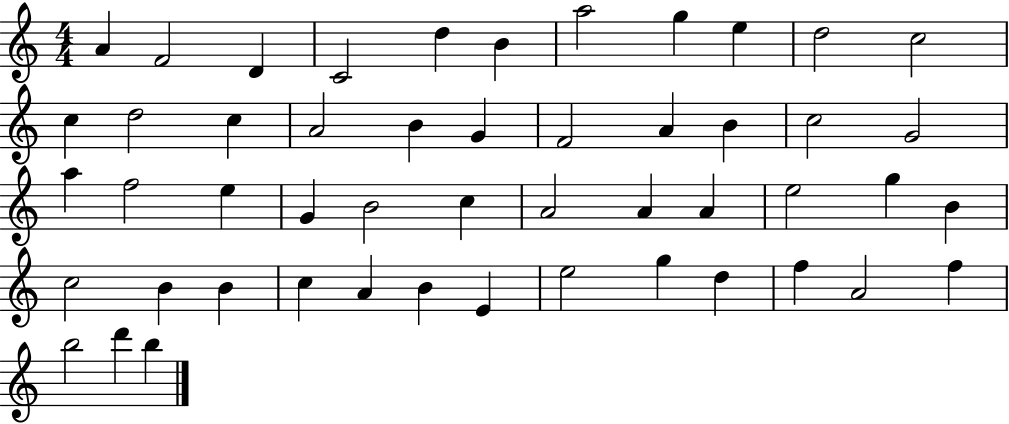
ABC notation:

X:1
T:
M:4/4
L:1/8
K:C
A2 F4 D2 | C4 d2 B2 | a4 g2 e2 | d4 c4 |
c2 d4 c2 | A4 B2 G2 | F4 A2 B2 | c4 G4 |
a2 f4 e2 | G2 B4 c2 | A4 A2 A2 | e4 g2 B2 |
c4 B2 B2 | c2 A2 B2 E2 | e4 g2 d2 | f2 A4 f2 |
b4 d'2 b2 |]